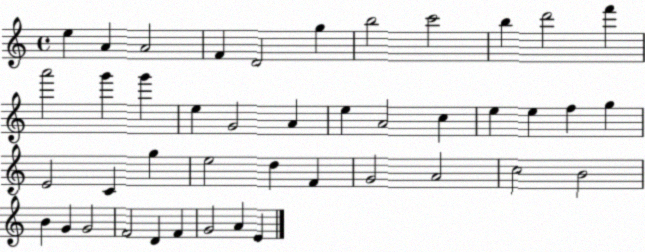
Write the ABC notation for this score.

X:1
T:
M:C
L:1/8
K:C
e2 A2 A4 | F2 D4 g2 | b4 c'4 | b2 d'4 f'2 |
a'4 g'2 g'2 | e2 G4 A2 | e2 A4 c2 | e2 e2 f2 g2 |
E4 C2 g2 | e4 d2 F2 | G4 A4 | c4 B4 |
B2 G2 G4 | F4 D2 F2 | G4 A2 E2 |]